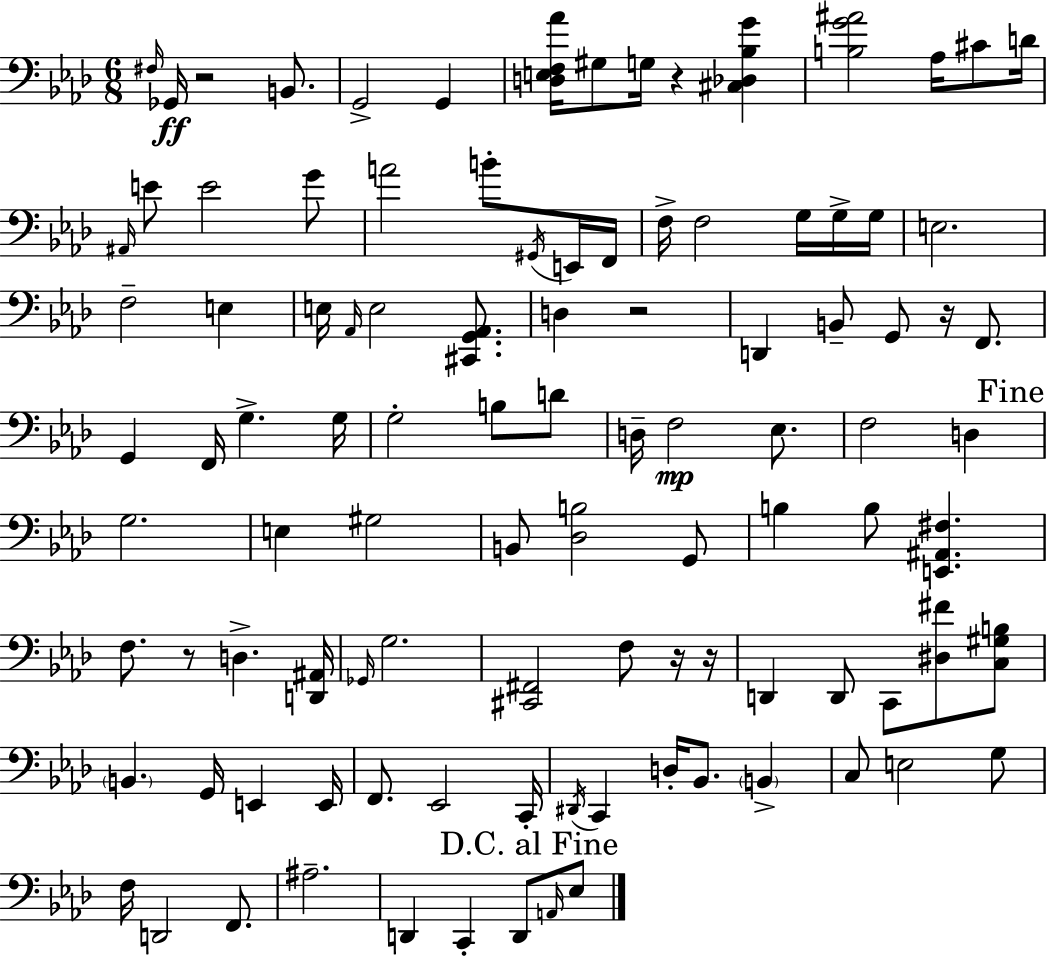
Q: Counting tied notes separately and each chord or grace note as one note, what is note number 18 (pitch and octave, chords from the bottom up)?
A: A4